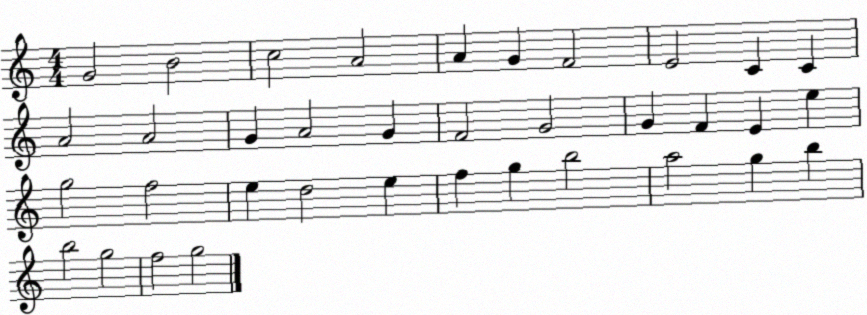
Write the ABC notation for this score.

X:1
T:
M:4/4
L:1/8
K:C
G4 B4 | c4 A4 | A2 G2 F4 | E4 C2 C2 |
A4 A4 | G2 A4 G2 | F4 G4 | G2 F2 E2 e2 |
g4 f4 | e2 d4 e2 | f2 g2 b4 | a4 g2 b2 |
b4 g4 | f4 g4 |]